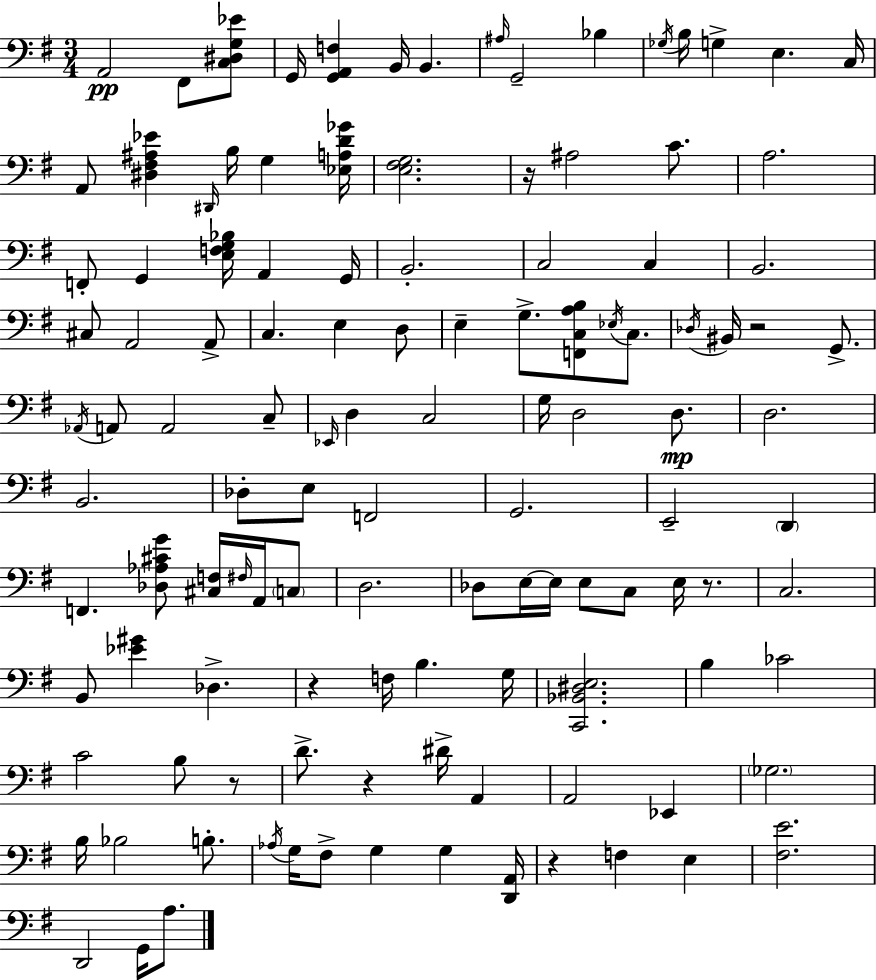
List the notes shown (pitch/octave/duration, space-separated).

A2/h F#2/e [C3,D#3,G3,Eb4]/e G2/s [G2,A2,F3]/q B2/s B2/q. {A#3/s} G2/h Bb3/q {Gb3/s} B3/s G3/q E3/q. C3/s A2/e [D#3,F#3,A#3,Eb4]/q {D#2/s} B3/s G3/q [Eb3,A3,D4,Gb4]/s [E3,F#3,G3]/h. R/s A#3/h C4/e. A3/h. F2/e G2/q [E3,F3,G3,Bb3]/s A2/q G2/s B2/h. C3/h C3/q B2/h. C#3/e A2/h A2/e C3/q. E3/q D3/e E3/q G3/e. [F2,C3,A3,B3]/e {Eb3/s} C3/e. {Db3/s} B#2/s R/h G2/e. {Ab2/s} A2/e A2/h C3/e {Eb2/s} D3/q C3/h G3/s D3/h D3/e. D3/h. B2/h. Db3/e E3/e F2/h G2/h. E2/h D2/q F2/q. [Db3,Ab3,C#4,G4]/e [C#3,F3]/s {F#3/s} A2/s C3/e D3/h. Db3/e E3/s E3/s E3/e C3/e E3/s R/e. C3/h. B2/e [Eb4,G#4]/q Db3/q. R/q F3/s B3/q. G3/s [C2,Bb2,D#3,E3]/h. B3/q Cb4/h C4/h B3/e R/e D4/e. R/q D#4/s A2/q A2/h Eb2/q Gb3/h. B3/s Bb3/h B3/e. {Ab3/s} G3/s F#3/e G3/q G3/q [D2,A2]/s R/q F3/q E3/q [F#3,E4]/h. D2/h G2/s A3/e.